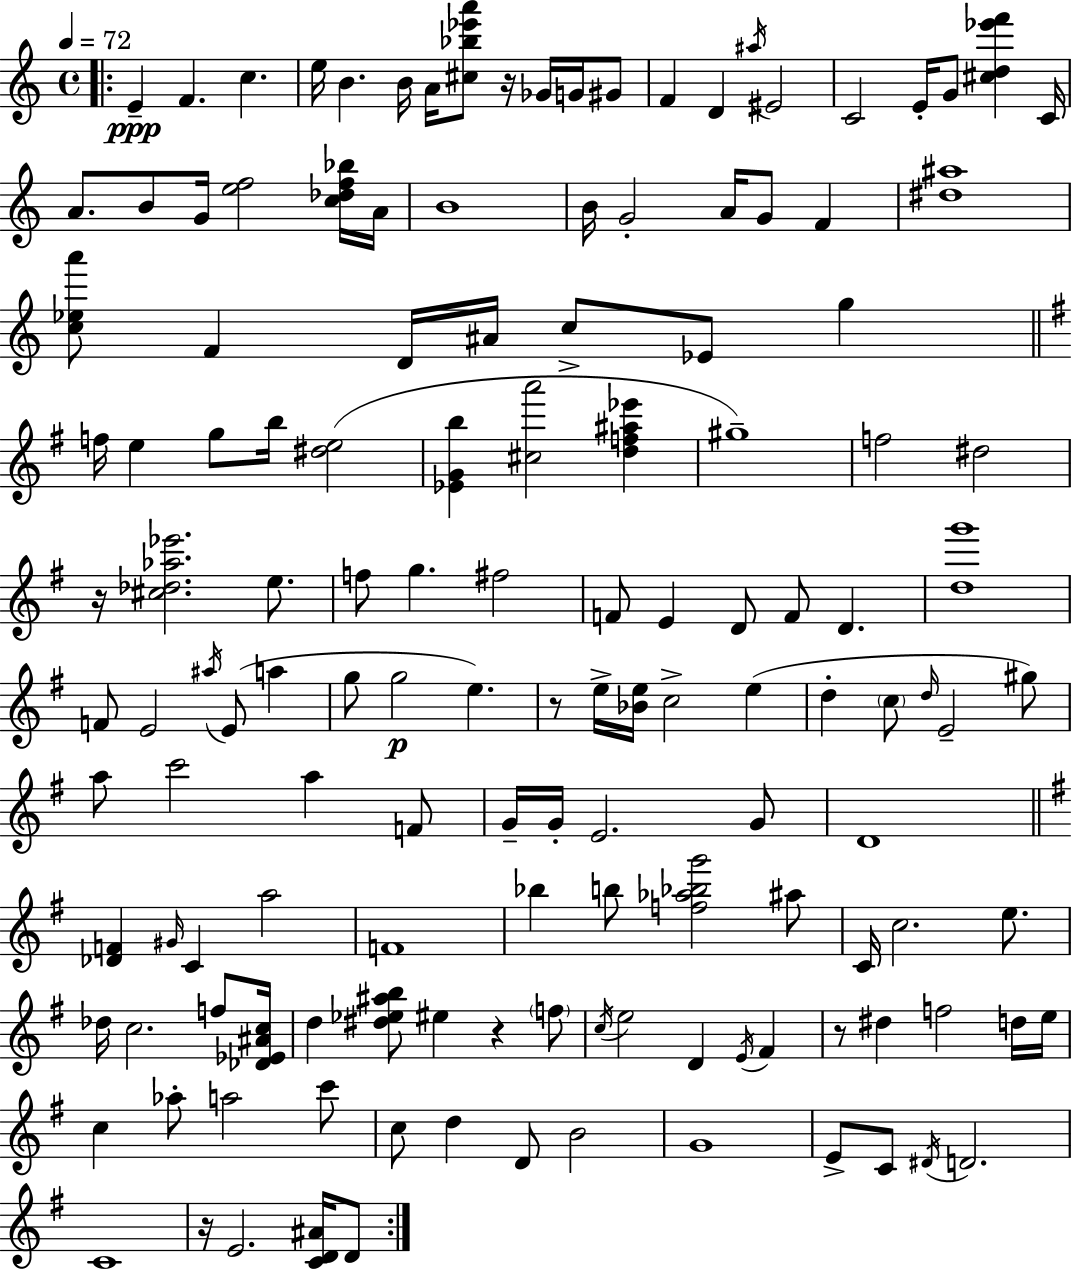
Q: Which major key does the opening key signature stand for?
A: C major